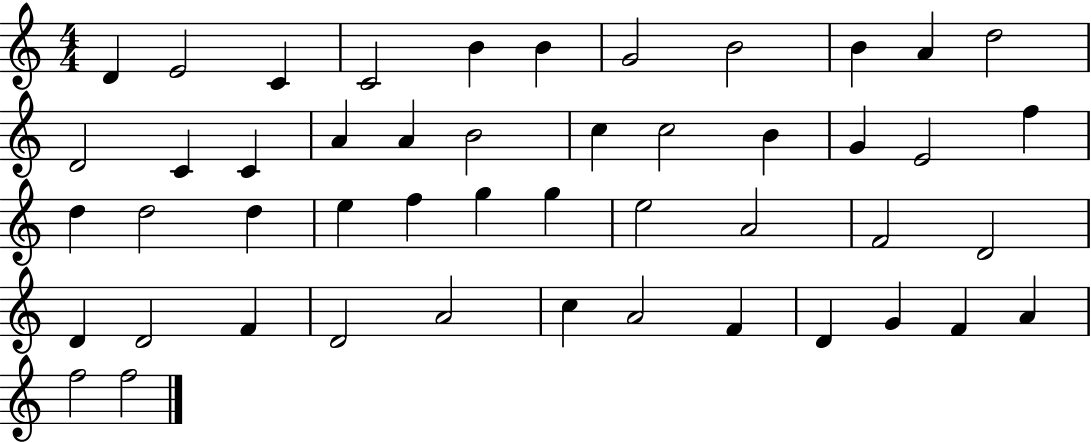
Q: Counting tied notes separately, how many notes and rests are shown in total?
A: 48